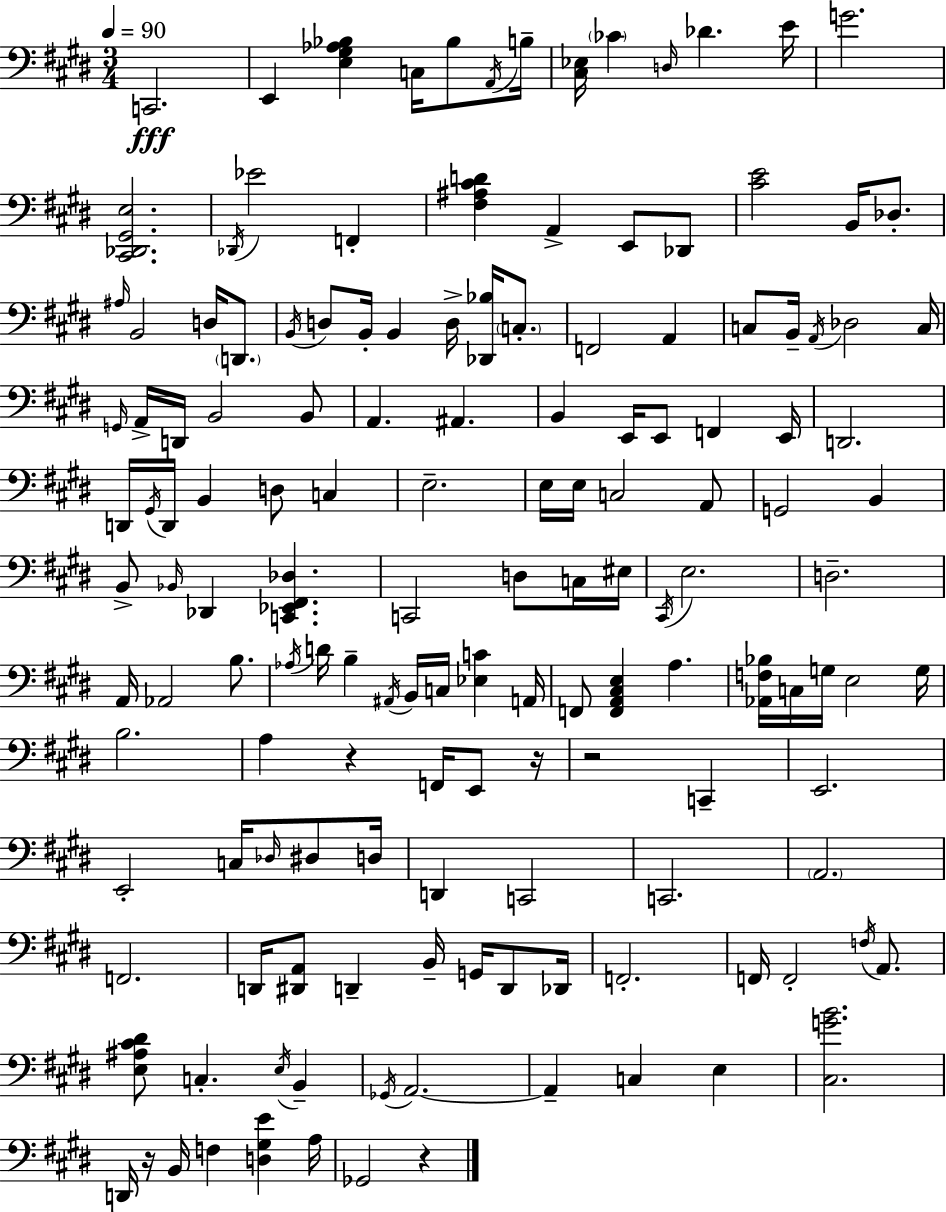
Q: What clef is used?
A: bass